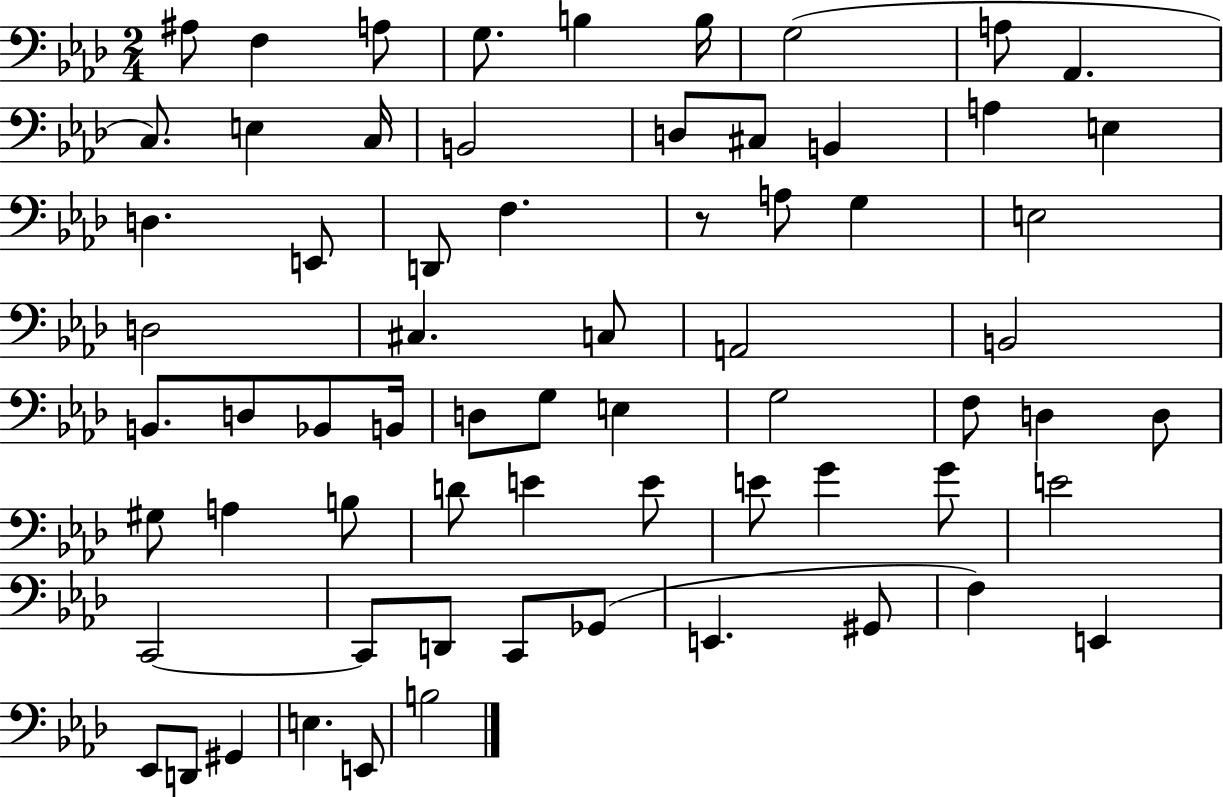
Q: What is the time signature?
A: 2/4